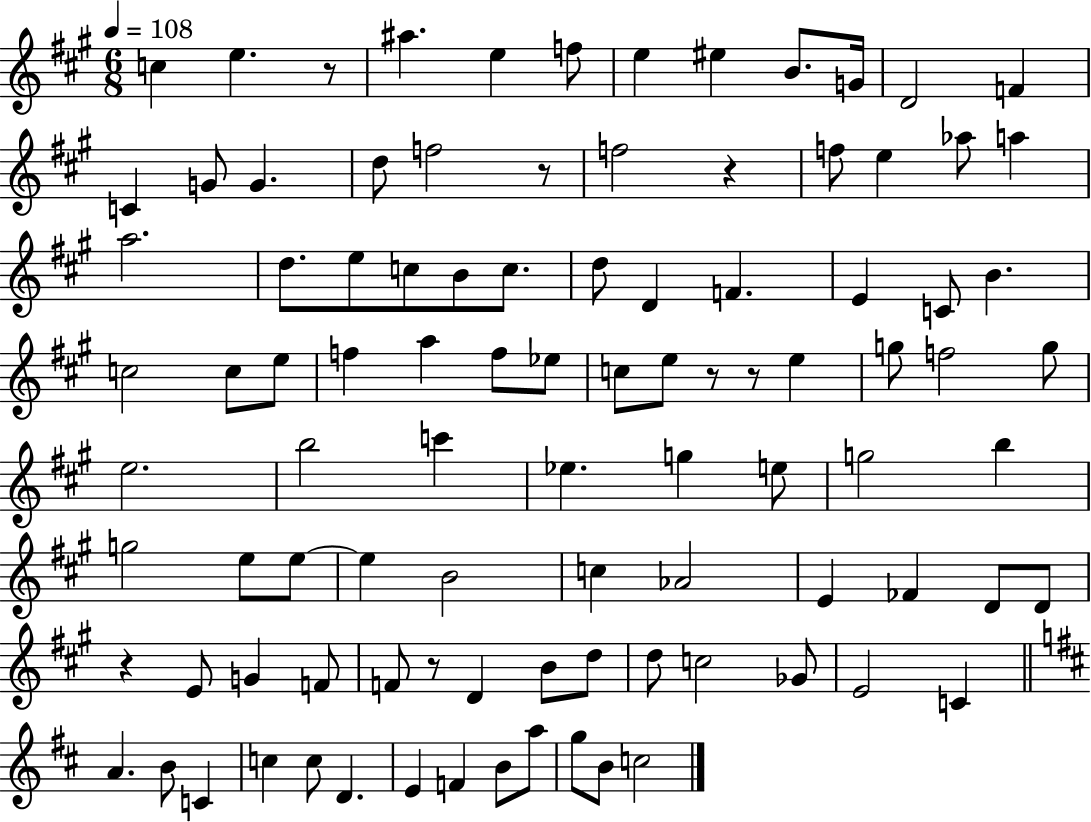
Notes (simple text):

C5/q E5/q. R/e A#5/q. E5/q F5/e E5/q E#5/q B4/e. G4/s D4/h F4/q C4/q G4/e G4/q. D5/e F5/h R/e F5/h R/q F5/e E5/q Ab5/e A5/q A5/h. D5/e. E5/e C5/e B4/e C5/e. D5/e D4/q F4/q. E4/q C4/e B4/q. C5/h C5/e E5/e F5/q A5/q F5/e Eb5/e C5/e E5/e R/e R/e E5/q G5/e F5/h G5/e E5/h. B5/h C6/q Eb5/q. G5/q E5/e G5/h B5/q G5/h E5/e E5/e E5/q B4/h C5/q Ab4/h E4/q Fb4/q D4/e D4/e R/q E4/e G4/q F4/e F4/e R/e D4/q B4/e D5/e D5/e C5/h Gb4/e E4/h C4/q A4/q. B4/e C4/q C5/q C5/e D4/q. E4/q F4/q B4/e A5/e G5/e B4/e C5/h